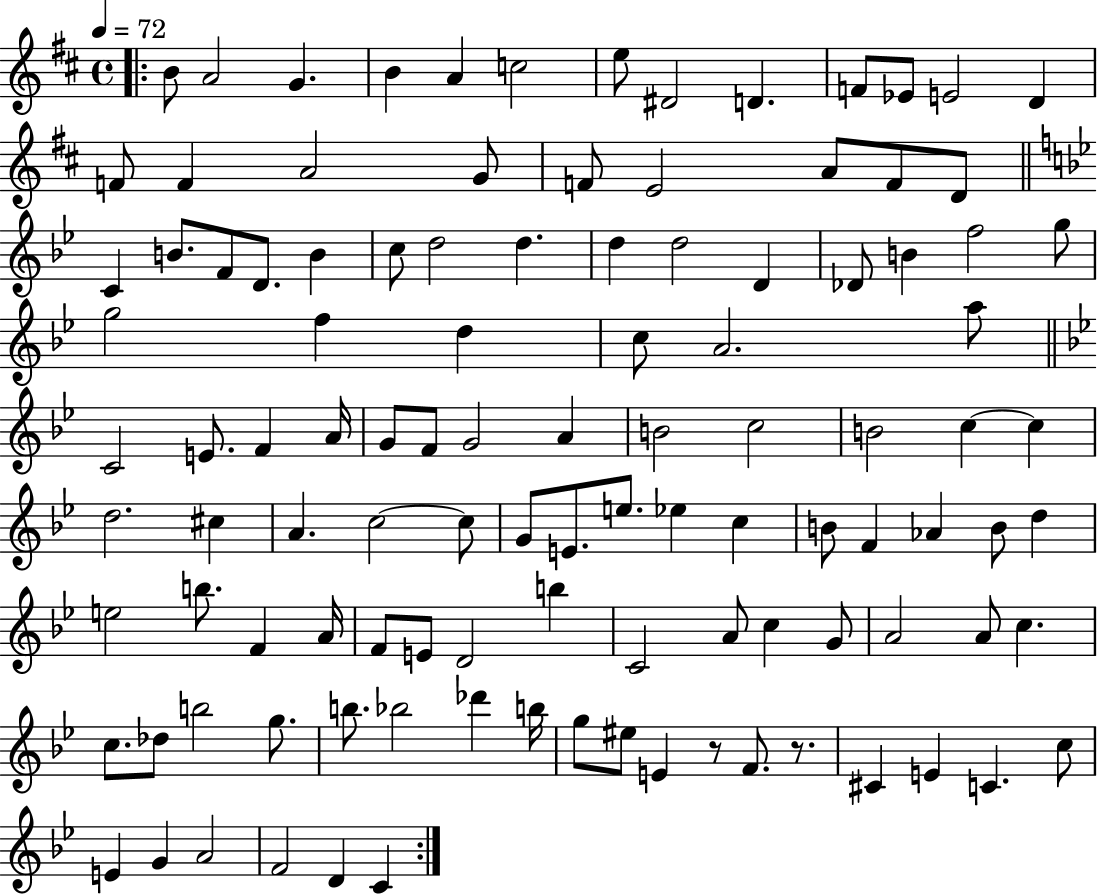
B4/e A4/h G4/q. B4/q A4/q C5/h E5/e D#4/h D4/q. F4/e Eb4/e E4/h D4/q F4/e F4/q A4/h G4/e F4/e E4/h A4/e F4/e D4/e C4/q B4/e. F4/e D4/e. B4/q C5/e D5/h D5/q. D5/q D5/h D4/q Db4/e B4/q F5/h G5/e G5/h F5/q D5/q C5/e A4/h. A5/e C4/h E4/e. F4/q A4/s G4/e F4/e G4/h A4/q B4/h C5/h B4/h C5/q C5/q D5/h. C#5/q A4/q. C5/h C5/e G4/e E4/e. E5/e. Eb5/q C5/q B4/e F4/q Ab4/q B4/e D5/q E5/h B5/e. F4/q A4/s F4/e E4/e D4/h B5/q C4/h A4/e C5/q G4/e A4/h A4/e C5/q. C5/e. Db5/e B5/h G5/e. B5/e. Bb5/h Db6/q B5/s G5/e E#5/e E4/q R/e F4/e. R/e. C#4/q E4/q C4/q. C5/e E4/q G4/q A4/h F4/h D4/q C4/q